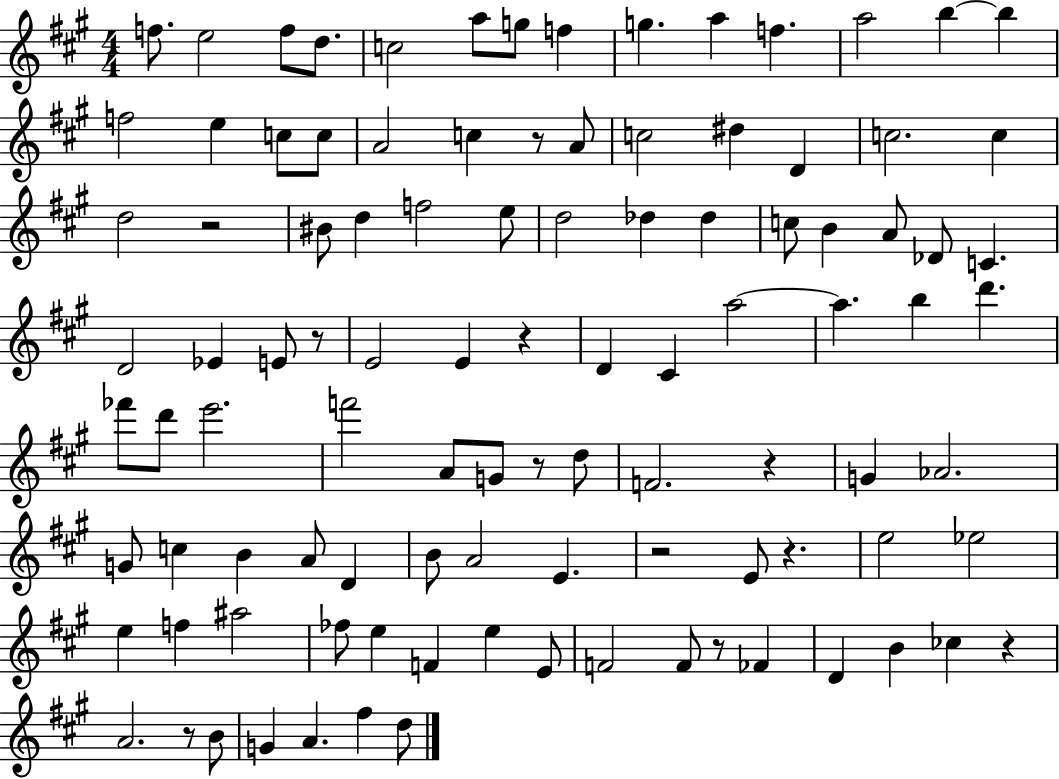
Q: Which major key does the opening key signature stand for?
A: A major